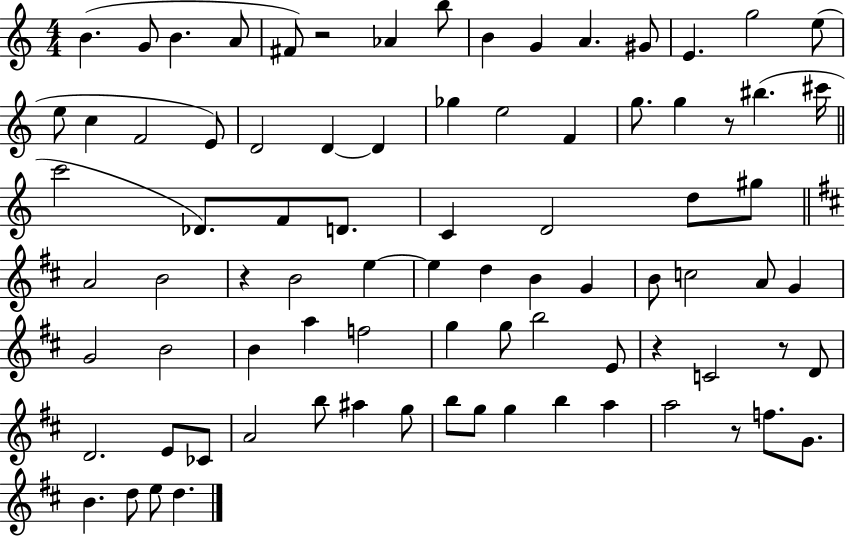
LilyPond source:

{
  \clef treble
  \numericTimeSignature
  \time 4/4
  \key c \major
  b'4.( g'8 b'4. a'8 | fis'8) r2 aes'4 b''8 | b'4 g'4 a'4. gis'8 | e'4. g''2 e''8( | \break e''8 c''4 f'2 e'8) | d'2 d'4~ d'4 | ges''4 e''2 f'4 | g''8. g''4 r8 bis''4.( cis'''16 | \break \bar "||" \break \key c \major c'''2 des'8.) f'8 d'8. | c'4 d'2 d''8 gis''8 | \bar "||" \break \key d \major a'2 b'2 | r4 b'2 e''4~ | e''4 d''4 b'4 g'4 | b'8 c''2 a'8 g'4 | \break g'2 b'2 | b'4 a''4 f''2 | g''4 g''8 b''2 e'8 | r4 c'2 r8 d'8 | \break d'2. e'8 ces'8 | a'2 b''8 ais''4 g''8 | b''8 g''8 g''4 b''4 a''4 | a''2 r8 f''8. g'8. | \break b'4. d''8 e''8 d''4. | \bar "|."
}